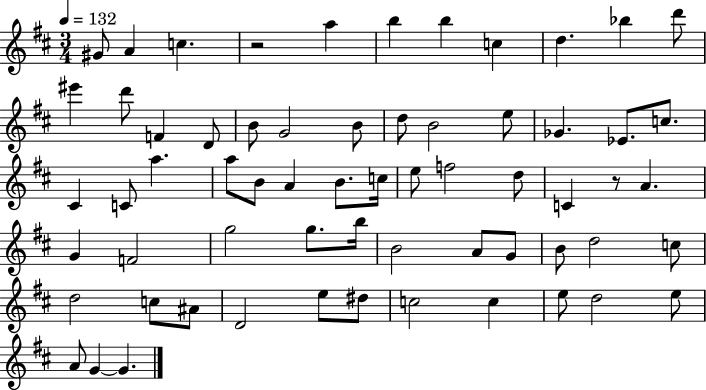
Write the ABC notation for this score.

X:1
T:
M:3/4
L:1/8
Q:1/4=132
K:D
^G A2 =c3 | z4 a2 | b2 b2 =c2 | d3 _b2 d' |
^e'2 d' =F2 D | B G4 B | d B4 e | _G3 _E3/2 =c3/2 |
C2 =C a3 | a B A2 B3/2 =c/2 | e =f4 d | =C2 z A3 |
G2 =F4 | g4 g3/2 b/2 | B4 A G | B d4 =c |
d4 =c ^A | D4 e ^d | =c4 =c2 | e d4 e |
A G2- G3 |]